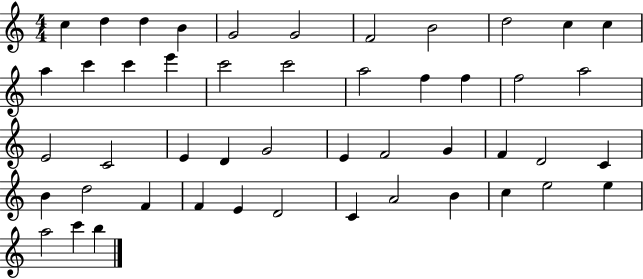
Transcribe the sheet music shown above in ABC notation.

X:1
T:
M:4/4
L:1/8
K:C
c2 d2 d2 B2 | G4 G4 | F4 B4 | d4 c2 c2 |
a2 c'2 c'2 e'2 | c'4 c'4 | a4 f2 f2 | f4 a4 |
E4 C4 | E2 D2 G4 | E2 F4 G2 | F2 D4 C2 |
B2 d4 F2 | F2 E2 D4 | C2 A4 B2 | c2 e4 e2 |
a4 c'2 b2 |]